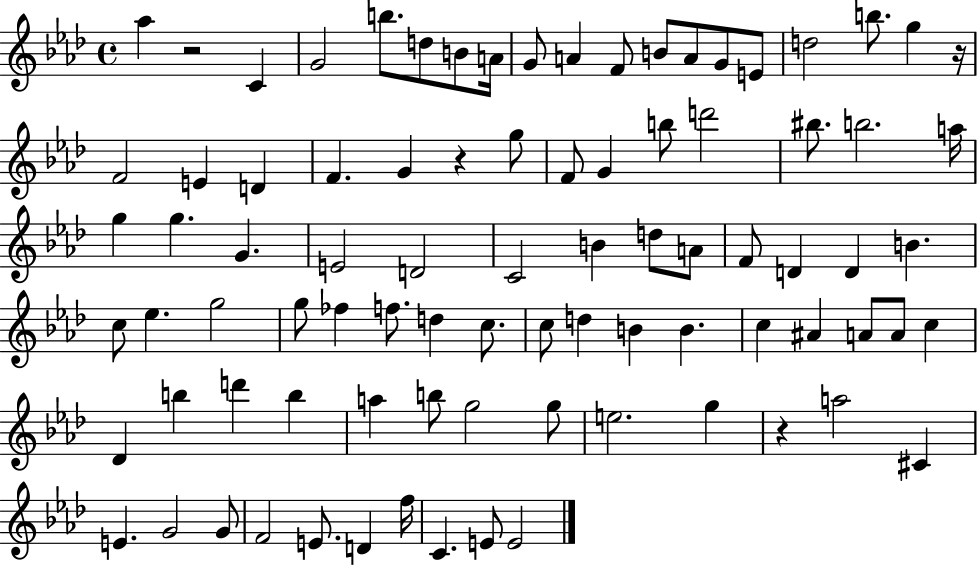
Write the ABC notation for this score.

X:1
T:
M:C
L:1/8
K:Ab
a2 z4 C2 | G4 =b3/2 =d =B =A/2 | G =A2 F =B =A G =E | =d4 =b3/2 g2 z/2 |
F4 =E2 =D2 | F3 G2 z2 g | F G2 =b =d'4 | ^b3/2 =b6 =a/2 |
g2 g3 G3 | =E4 =D4 | C4 =B2 =d =A | F =D2 =D2 =B3 |
c e3 g4 | g _f2 =f3/2 =d2 c3/2 | c =d2 =B2 =B3 | c2 ^A2 =A =A c2 |
D2 =b2 =d'2 =b2 | =a2 =b g4 g | =e6 g2 | z2 =a4 ^C2 |
=E3 G4 G | F4 =E3/2 =D2 f/2 | C3 =E =E4 |]